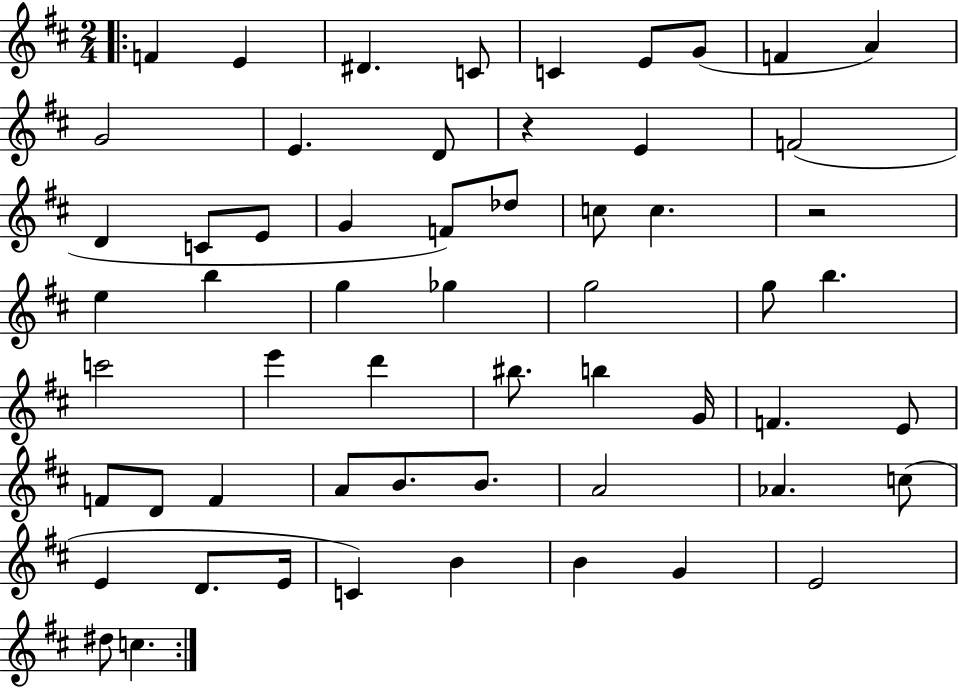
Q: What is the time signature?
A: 2/4